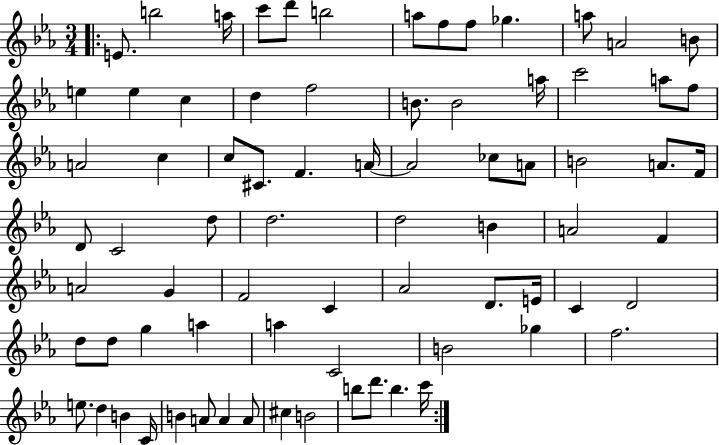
E4/e. B5/h A5/s C6/e D6/e B5/h A5/e F5/e F5/e Gb5/q. A5/e A4/h B4/e E5/q E5/q C5/q D5/q F5/h B4/e. B4/h A5/s C6/h A5/e F5/e A4/h C5/q C5/e C#4/e. F4/q. A4/s A4/h Cb5/e A4/e B4/h A4/e. F4/s D4/e C4/h D5/e D5/h. D5/h B4/q A4/h F4/q A4/h G4/q F4/h C4/q Ab4/h D4/e. E4/s C4/q D4/h D5/e D5/e G5/q A5/q A5/q C4/h B4/h Gb5/q F5/h. E5/e. D5/q B4/q C4/s B4/q A4/e A4/q A4/e C#5/q B4/h B5/e D6/e. B5/q. C6/s